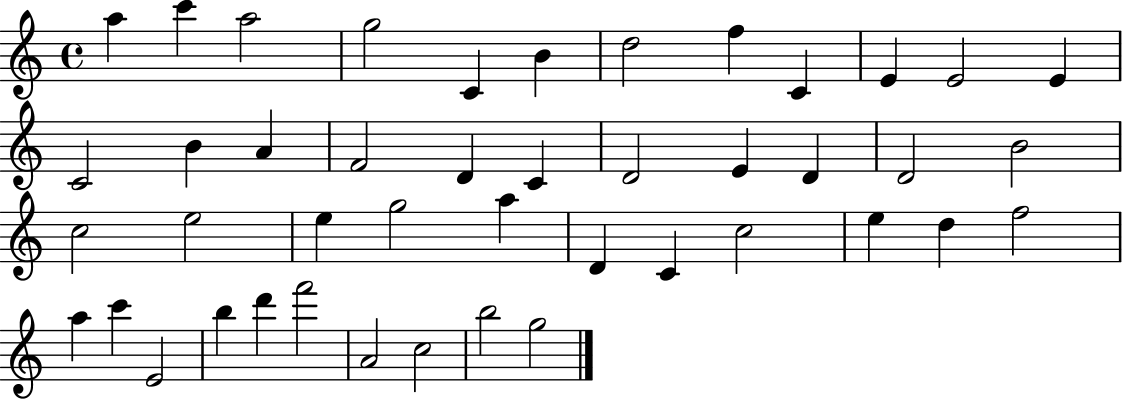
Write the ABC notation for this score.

X:1
T:
M:C
L:1/8
K:C
a2 c'2 a4 | g4 C2 B2 | d4 f2 C2 | E2 E4 E2 |
C4 B2 A2 | F4 D2 C2 | D4 E2 D2 | D4 B4 |
c4 e4 | e2 g4 a2 | D2 C2 c4 | e2 d2 f4 |
a2 c'2 E4 | b2 d'2 f'4 | A4 c4 | b4 g4 |]